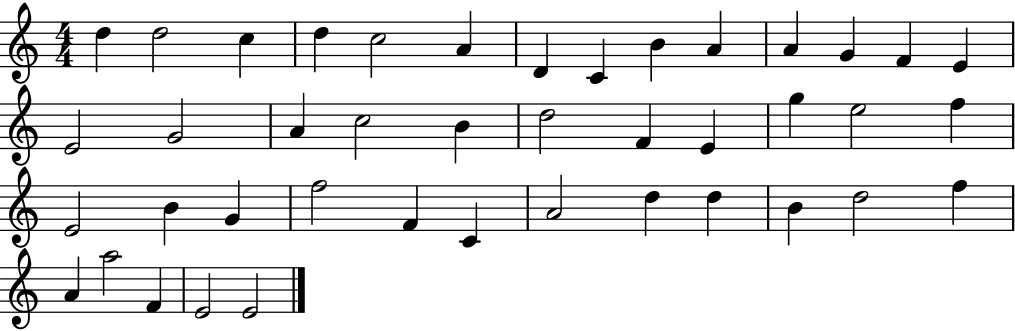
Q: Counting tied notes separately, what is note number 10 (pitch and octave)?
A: A4